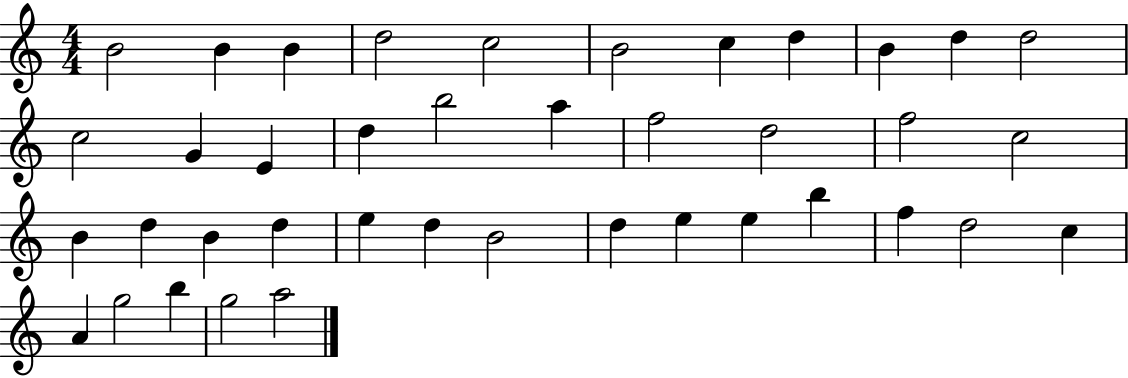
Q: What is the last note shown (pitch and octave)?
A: A5